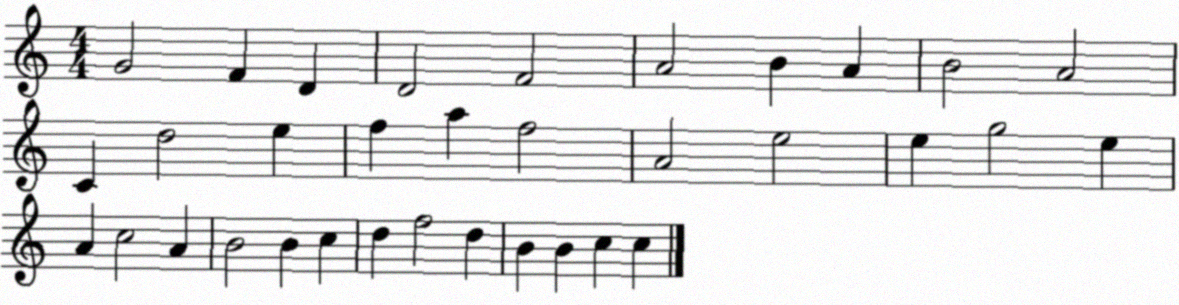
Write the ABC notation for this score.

X:1
T:
M:4/4
L:1/8
K:C
G4 F2 D2 | D4 F4 | A4 B2 A2 | B4 A4 |
C2 d4 e2 | f2 a2 f4 | A4 e4 | e2 g4 e2 |
A2 c4 A2 | B4 B2 c2 | d2 f4 d2 | B2 B2 c2 c2 |]